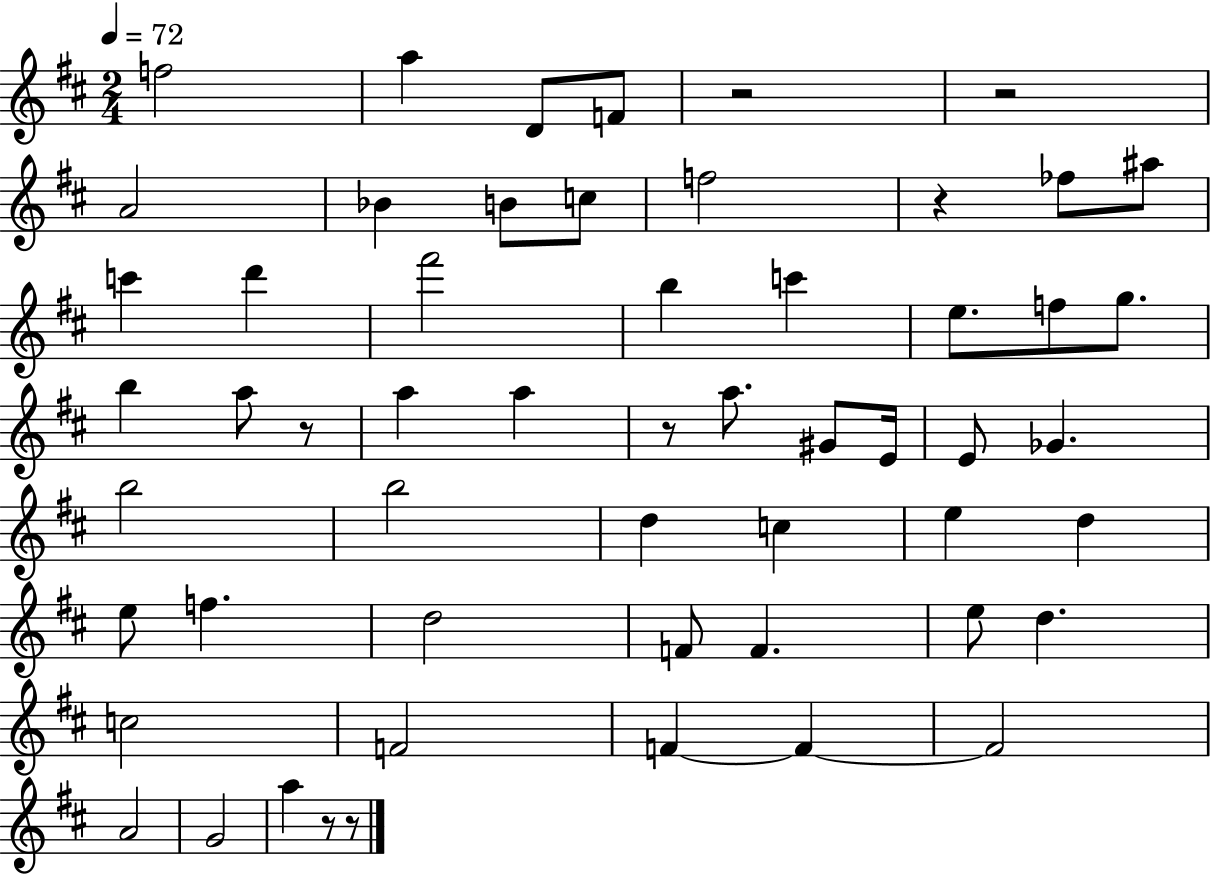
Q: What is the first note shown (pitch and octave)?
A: F5